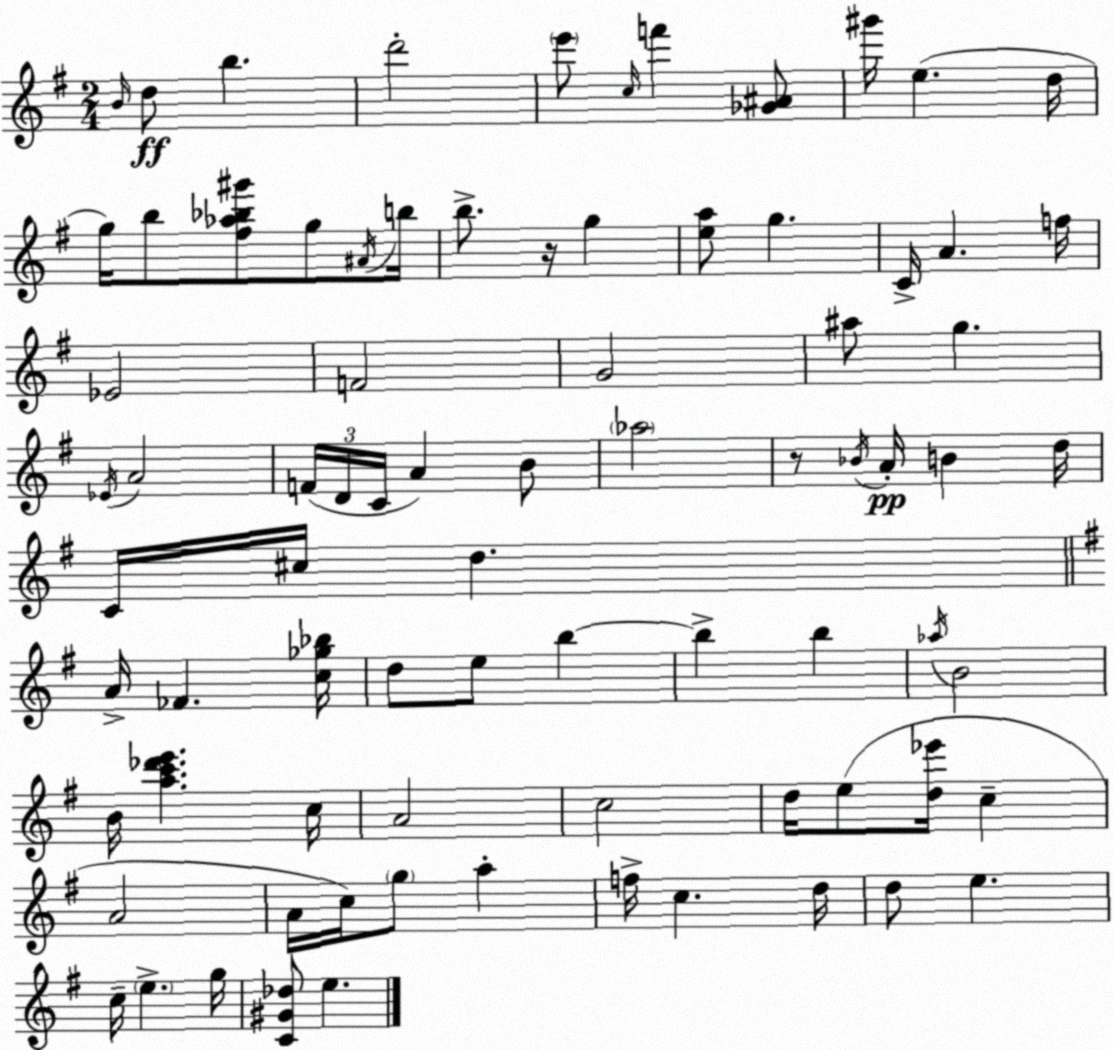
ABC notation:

X:1
T:
M:2/4
L:1/8
K:G
{B/2} !ff!d b3 | .d'4 | e' {c/2} =f'2 [_G^A] | ^g'/2 (e3 d/2 |
g/2) b [f_a_b^g'] =g {/^A/2} =b/2 | !accent!b3/2 z/2 g2 | [ea] g3 | !accent!C/2 A3 =f/2 |
_E4 | =F4 | G4 | ^a g3 |
{/_E/2} A4 | (3(=F/2 D/2 C/2 A2) B | _a4 | z {/_B/2} !pp!.A/2 =B2 d/2 |
C/2 ^c/2 d3 ||
K:Em
!accent!A/2 _F3 [c_g_b]/2 | d e b2- | !accent!b2 b2 | {/_a/2} B4 |
B/2 [ac'_d'e']3 c/2 | A4 | c4 | d/2 (e [d_e']/2 !tenuto!c2 |
A4 | A/2 c/2) g .a2 | !accent!=f/2 c3 d/2 | d e3 |
!tenuto!c/2 !accent!e3 g/2 | [C^G_d] e3 |]